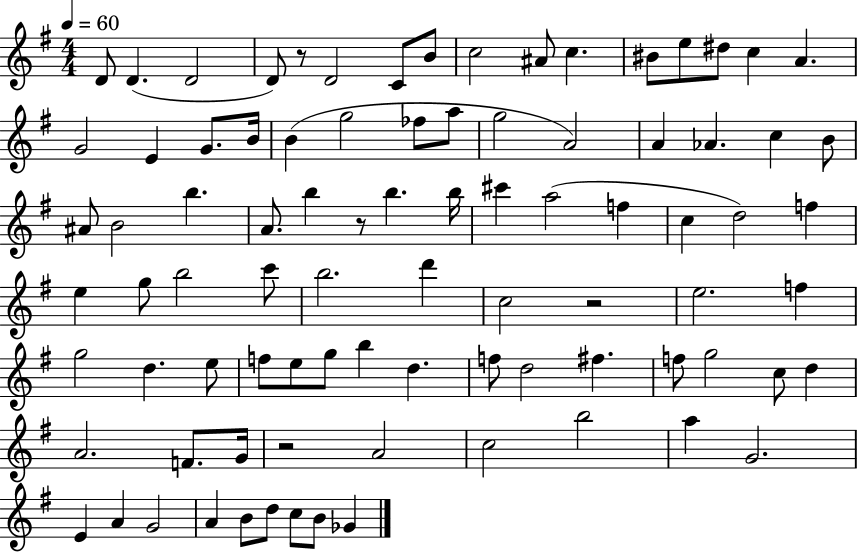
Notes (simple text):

D4/e D4/q. D4/h D4/e R/e D4/h C4/e B4/e C5/h A#4/e C5/q. B#4/e E5/e D#5/e C5/q A4/q. G4/h E4/q G4/e. B4/s B4/q G5/h Fb5/e A5/e G5/h A4/h A4/q Ab4/q. C5/q B4/e A#4/e B4/h B5/q. A4/e. B5/q R/e B5/q. B5/s C#6/q A5/h F5/q C5/q D5/h F5/q E5/q G5/e B5/h C6/e B5/h. D6/q C5/h R/h E5/h. F5/q G5/h D5/q. E5/e F5/e E5/e G5/e B5/q D5/q. F5/e D5/h F#5/q. F5/e G5/h C5/e D5/q A4/h. F4/e. G4/s R/h A4/h C5/h B5/h A5/q G4/h. E4/q A4/q G4/h A4/q B4/e D5/e C5/e B4/e Gb4/q